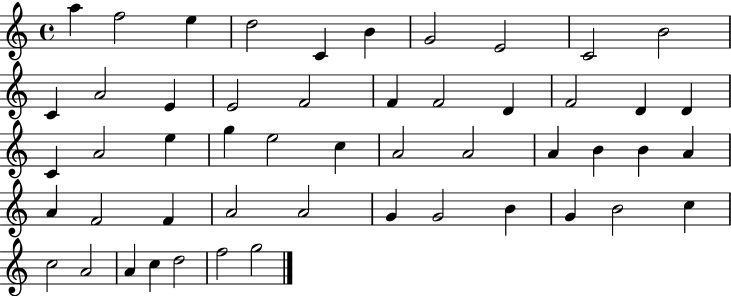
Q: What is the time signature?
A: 4/4